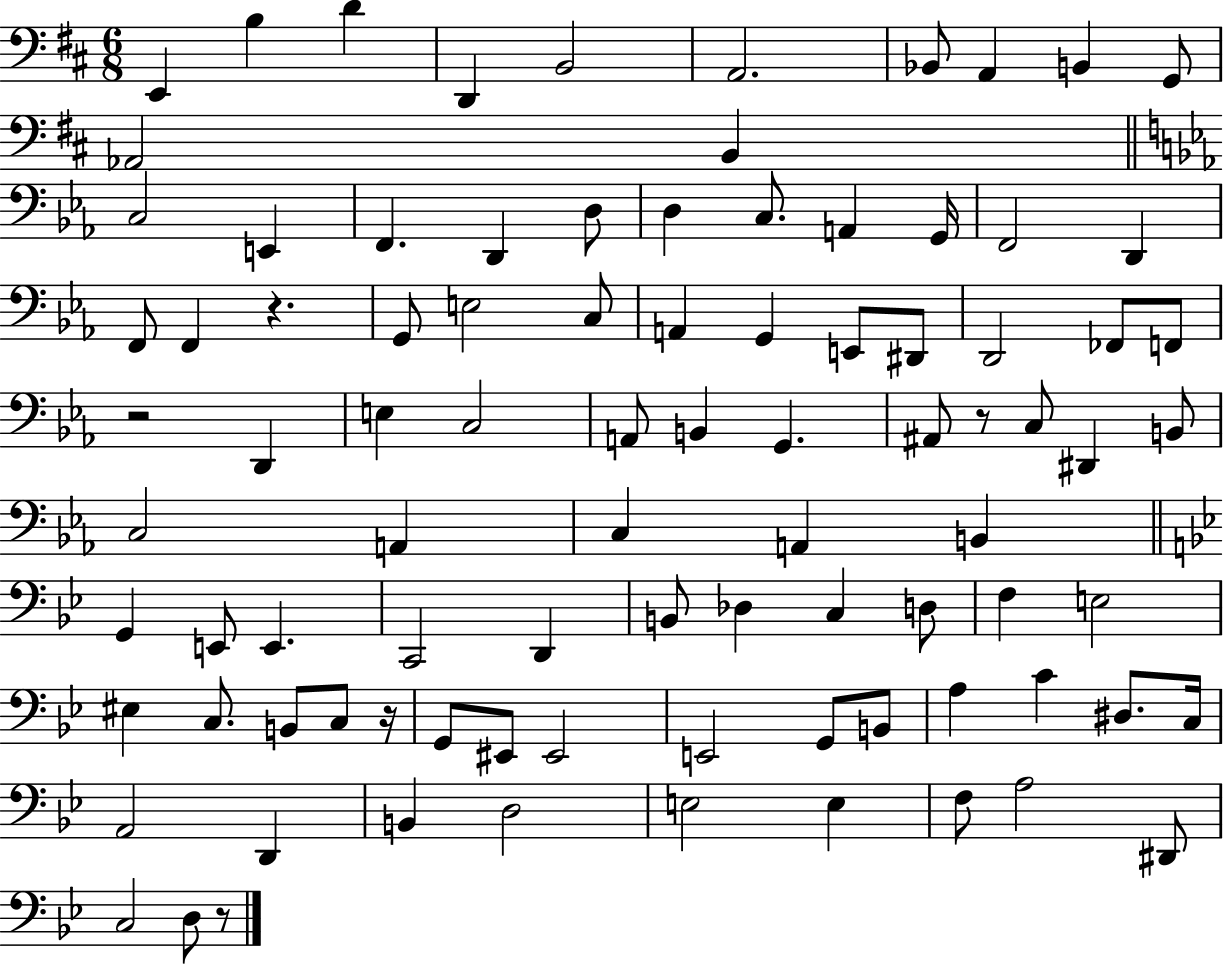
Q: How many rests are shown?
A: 5